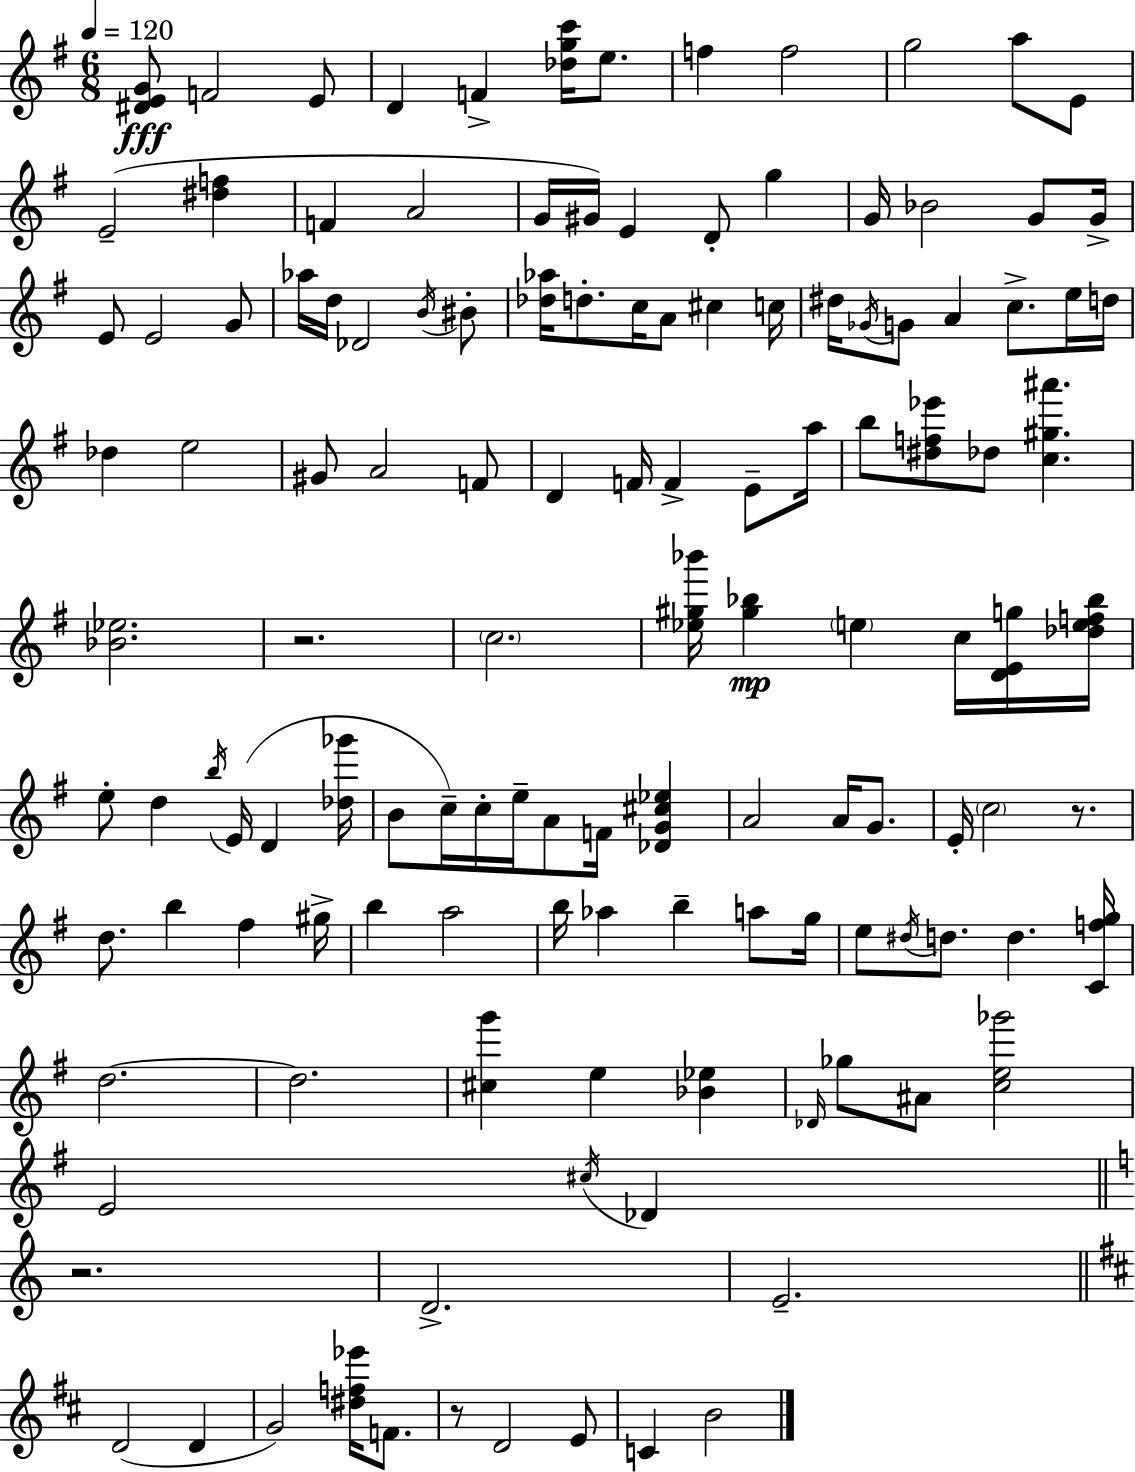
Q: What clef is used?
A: treble